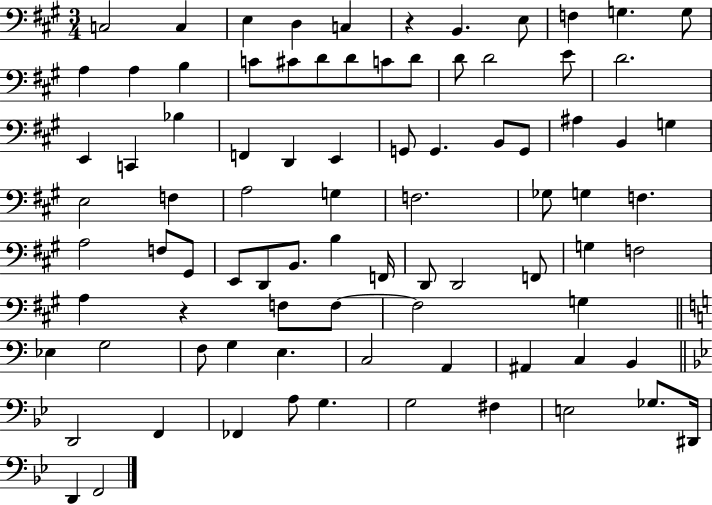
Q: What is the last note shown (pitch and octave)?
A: F2